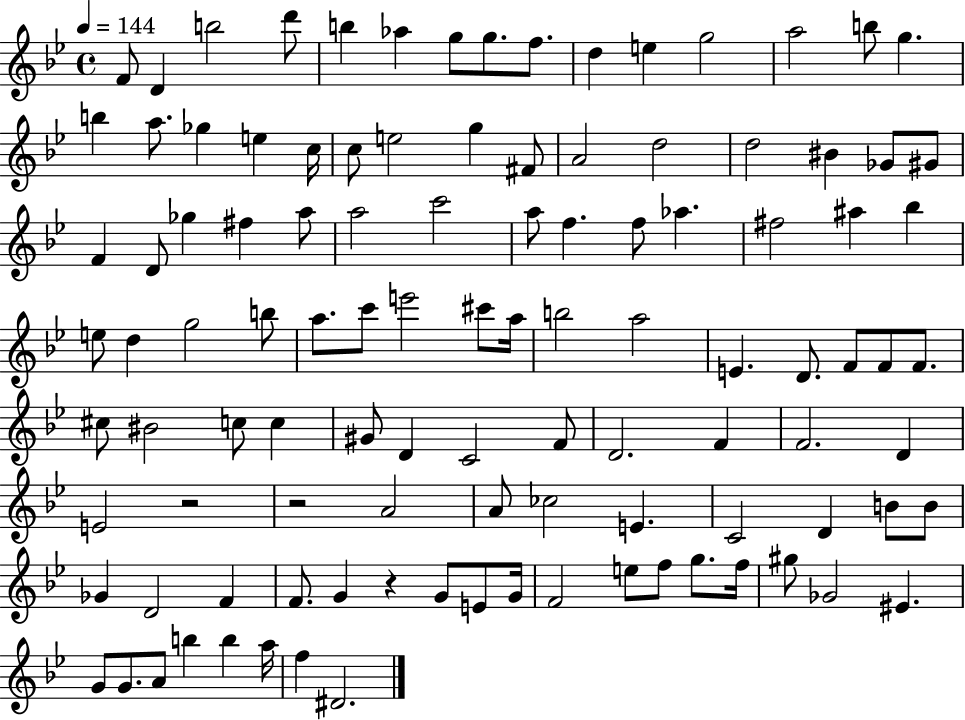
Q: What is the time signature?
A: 4/4